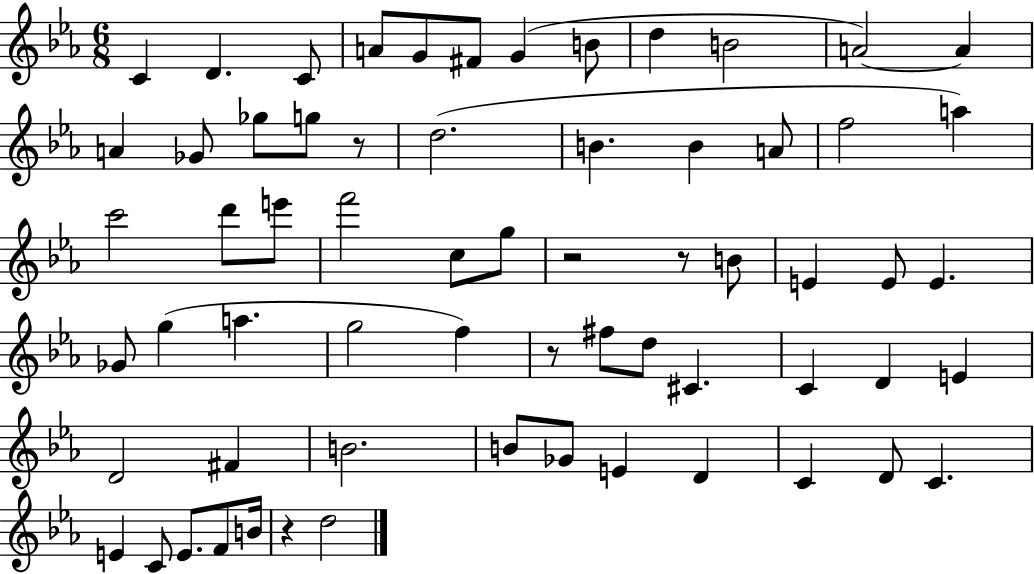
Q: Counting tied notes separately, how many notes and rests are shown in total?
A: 64